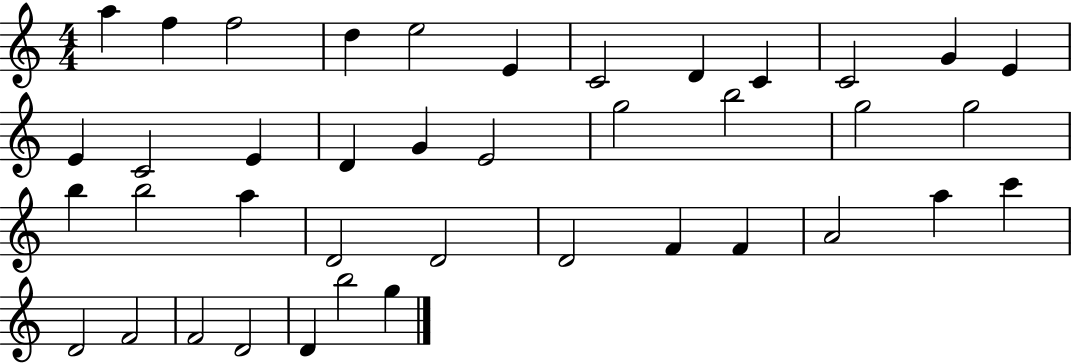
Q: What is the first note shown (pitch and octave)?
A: A5